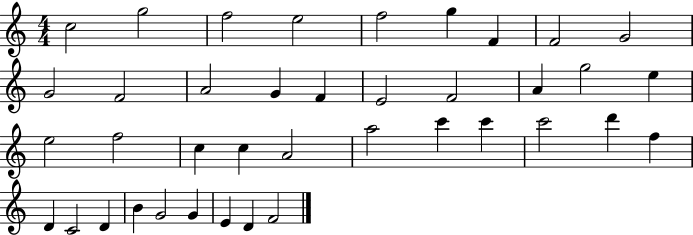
C5/h G5/h F5/h E5/h F5/h G5/q F4/q F4/h G4/h G4/h F4/h A4/h G4/q F4/q E4/h F4/h A4/q G5/h E5/q E5/h F5/h C5/q C5/q A4/h A5/h C6/q C6/q C6/h D6/q F5/q D4/q C4/h D4/q B4/q G4/h G4/q E4/q D4/q F4/h